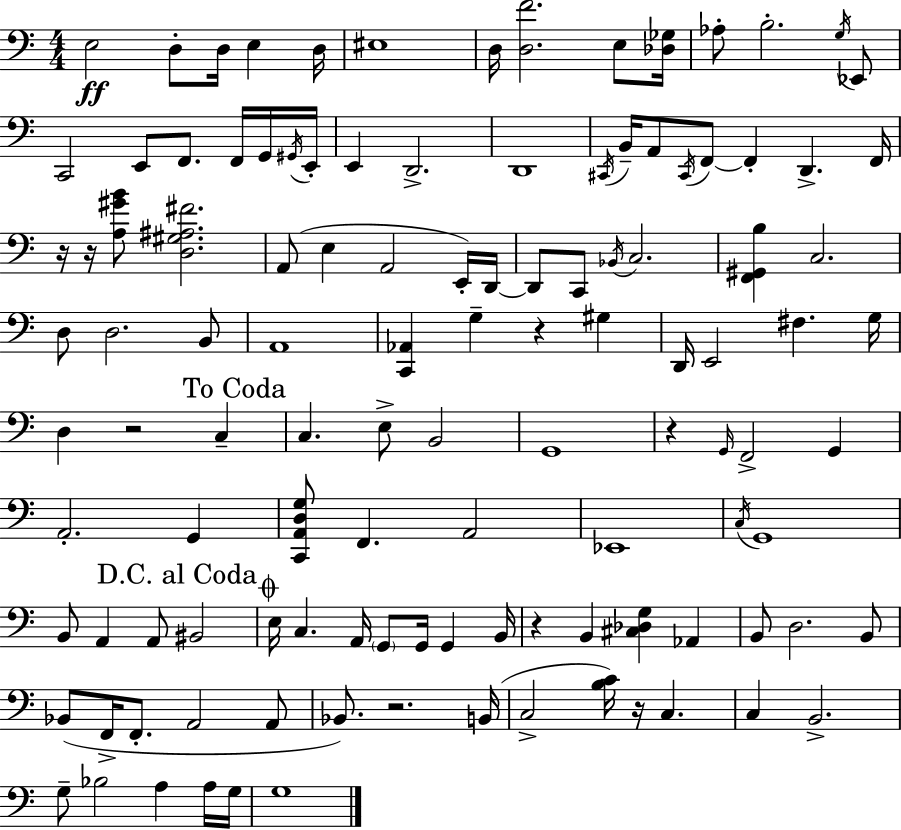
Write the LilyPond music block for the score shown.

{
  \clef bass
  \numericTimeSignature
  \time 4/4
  \key a \minor
  e2\ff d8-. d16 e4 d16 | eis1 | d16 <d f'>2. e8 <des ges>16 | aes8-. b2.-. \acciaccatura { g16 } ees,8 | \break c,2 e,8 f,8. f,16 g,16 \acciaccatura { gis,16 } e,16-. | e,4 d,2.-> | d,1 | \acciaccatura { cis,16 } b,16-- a,8 \acciaccatura { cis,16 } f,8~ f,4-. d,4.-> f,16 | \break r16 r16 <a gis' b'>8 <d gis ais fis'>2. | a,8( e4 a,2 e,16-.) d,16~ | d,8 c,8 \acciaccatura { bes,16 } c2. | <f, gis, b>4 c2. | \break d8 d2. b,8 | a,1 | <c, aes,>4 g4-- r4 gis4 | d,16 e,2 fis4. g16 | \break d4 r2 c4-- | \once \override Score.RehearsalMark.break-visibility = #begin-of-line-invisible \once \override Score.RehearsalMark.self-alignment-X = #RIGHT \mark "To Coda" c4. e8-> b,2 | g,1 | r4 \grace { g,16 } f,2-> g,4 | \break a,2.-. g,4 | <c, a, d g>8 f,4. a,2 | ees,1 | \acciaccatura { c16 } g,1 | \break b,8 a,4 a,8 bis,2 | \once \override Score.RehearsalMark.break-visibility = #begin-of-line-invisible \once \override Score.RehearsalMark.self-alignment-X = #RIGHT \mark "D.C. al Coda" <>^\markup { \musicglyph "scripts.coda" } e16 c4. a,16 \parenthesize g,8 g,16 g,4 b,16 | r4 b,4 <cis des g>4 aes,4 | b,8 d2. b,8 | \break bes,8( f,16-> f,8.-. a,2 a,8 | bes,8.) r2. b,16( | c2-> <b c'>16) r16 c4. | c4 b,2.-> | \break g8-- bes2 a4 a16 g16 | g1 | \bar "|."
}